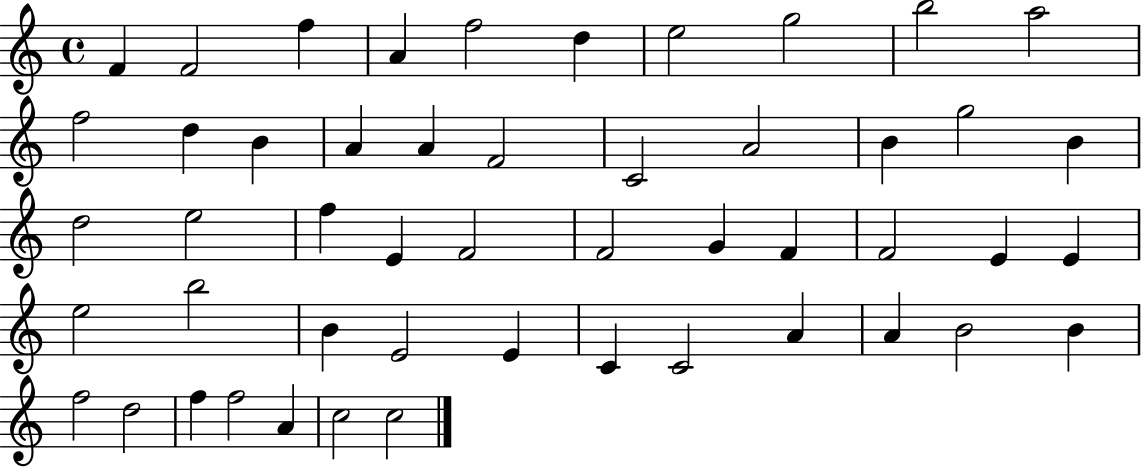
{
  \clef treble
  \time 4/4
  \defaultTimeSignature
  \key c \major
  f'4 f'2 f''4 | a'4 f''2 d''4 | e''2 g''2 | b''2 a''2 | \break f''2 d''4 b'4 | a'4 a'4 f'2 | c'2 a'2 | b'4 g''2 b'4 | \break d''2 e''2 | f''4 e'4 f'2 | f'2 g'4 f'4 | f'2 e'4 e'4 | \break e''2 b''2 | b'4 e'2 e'4 | c'4 c'2 a'4 | a'4 b'2 b'4 | \break f''2 d''2 | f''4 f''2 a'4 | c''2 c''2 | \bar "|."
}